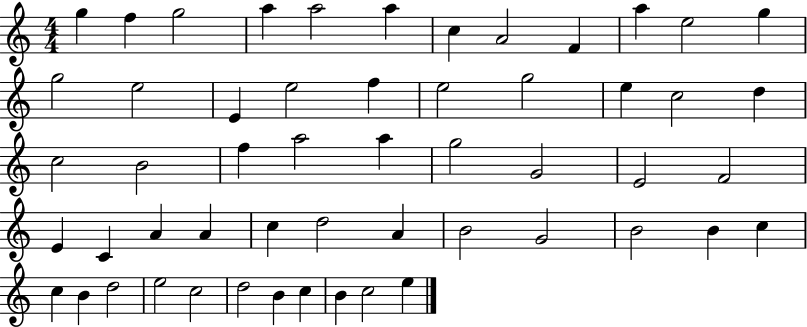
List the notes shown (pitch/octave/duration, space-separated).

G5/q F5/q G5/h A5/q A5/h A5/q C5/q A4/h F4/q A5/q E5/h G5/q G5/h E5/h E4/q E5/h F5/q E5/h G5/h E5/q C5/h D5/q C5/h B4/h F5/q A5/h A5/q G5/h G4/h E4/h F4/h E4/q C4/q A4/q A4/q C5/q D5/h A4/q B4/h G4/h B4/h B4/q C5/q C5/q B4/q D5/h E5/h C5/h D5/h B4/q C5/q B4/q C5/h E5/q